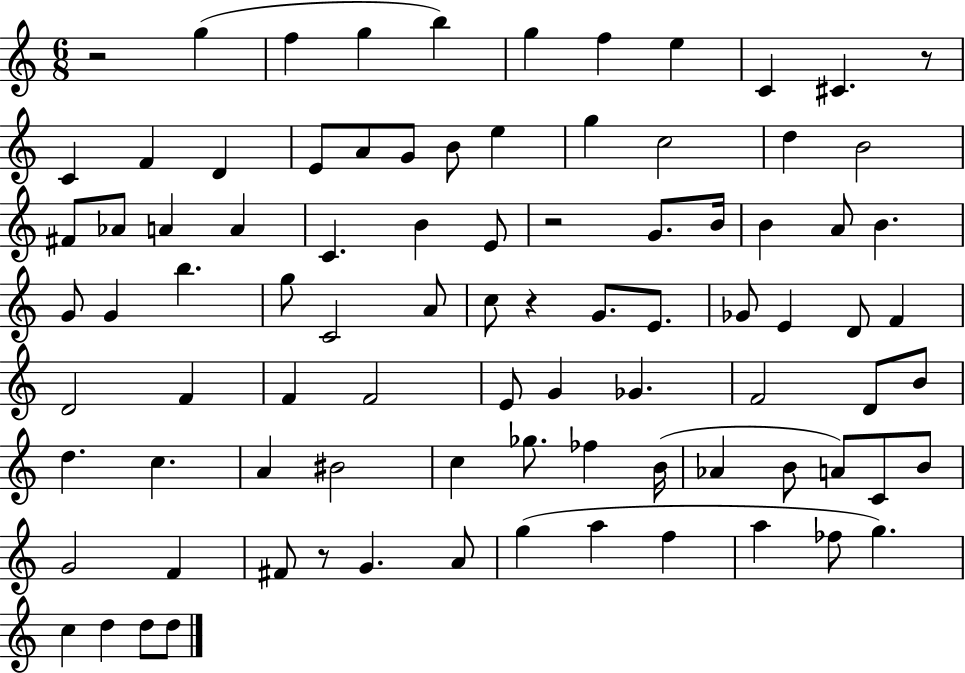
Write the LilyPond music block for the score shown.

{
  \clef treble
  \numericTimeSignature
  \time 6/8
  \key c \major
  r2 g''4( | f''4 g''4 b''4) | g''4 f''4 e''4 | c'4 cis'4. r8 | \break c'4 f'4 d'4 | e'8 a'8 g'8 b'8 e''4 | g''4 c''2 | d''4 b'2 | \break fis'8 aes'8 a'4 a'4 | c'4. b'4 e'8 | r2 g'8. b'16 | b'4 a'8 b'4. | \break g'8 g'4 b''4. | g''8 c'2 a'8 | c''8 r4 g'8. e'8. | ges'8 e'4 d'8 f'4 | \break d'2 f'4 | f'4 f'2 | e'8 g'4 ges'4. | f'2 d'8 b'8 | \break d''4. c''4. | a'4 bis'2 | c''4 ges''8. fes''4 b'16( | aes'4 b'8 a'8) c'8 b'8 | \break g'2 f'4 | fis'8 r8 g'4. a'8 | g''4( a''4 f''4 | a''4 fes''8 g''4.) | \break c''4 d''4 d''8 d''8 | \bar "|."
}